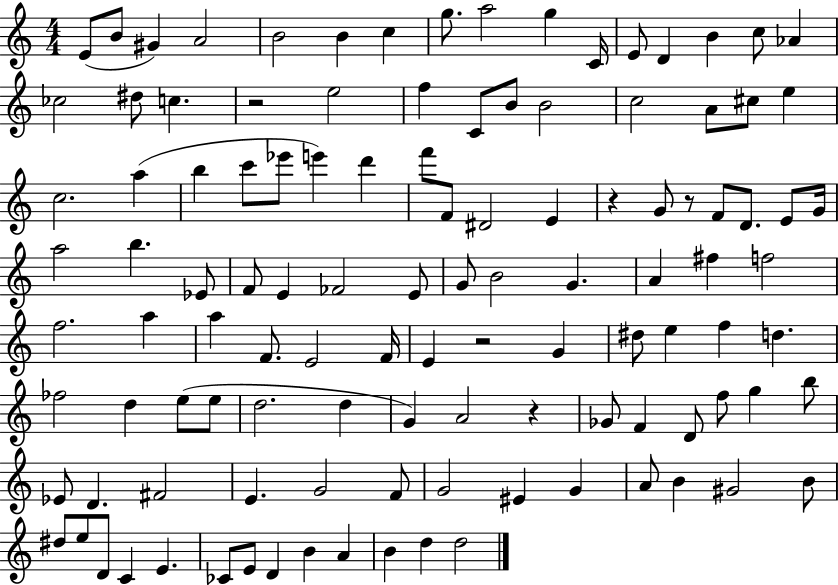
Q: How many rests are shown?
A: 5